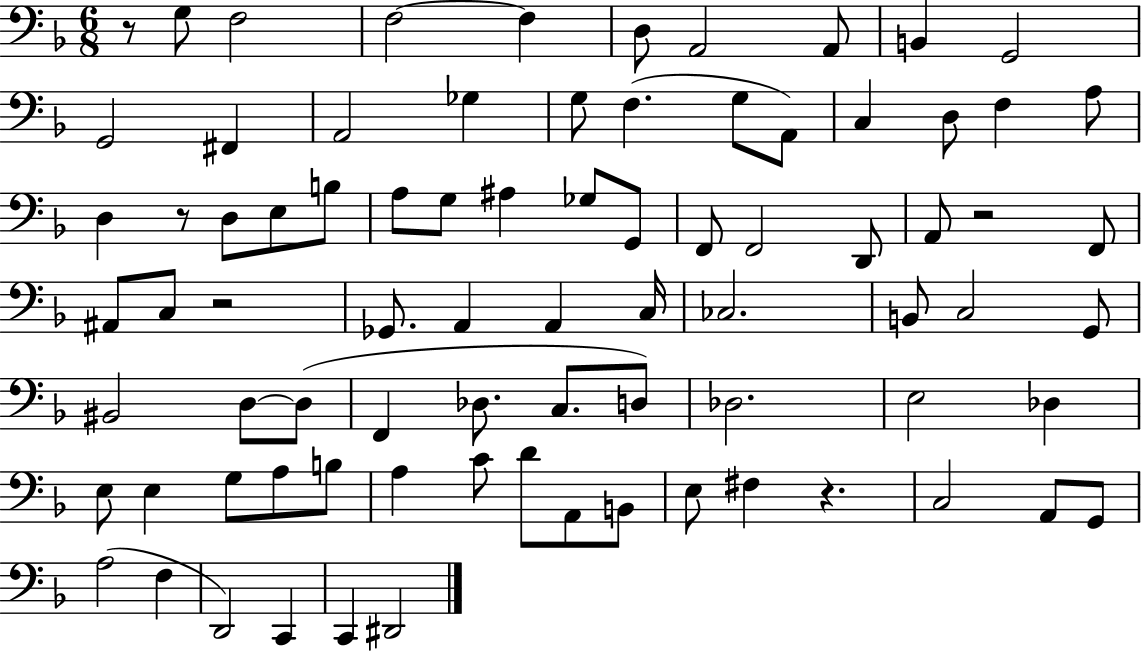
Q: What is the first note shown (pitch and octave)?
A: G3